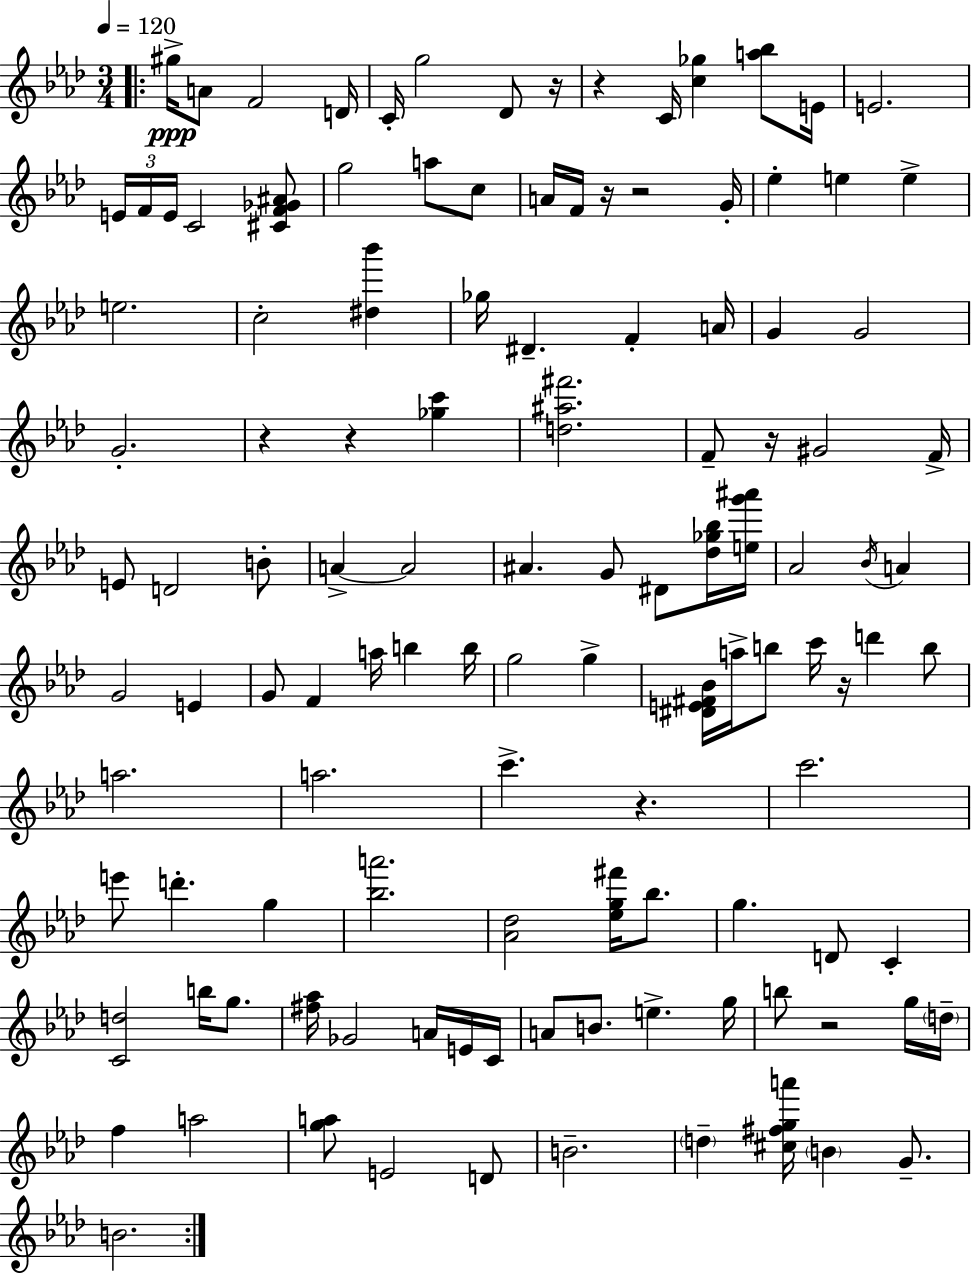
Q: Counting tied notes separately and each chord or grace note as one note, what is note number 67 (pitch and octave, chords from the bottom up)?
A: C6